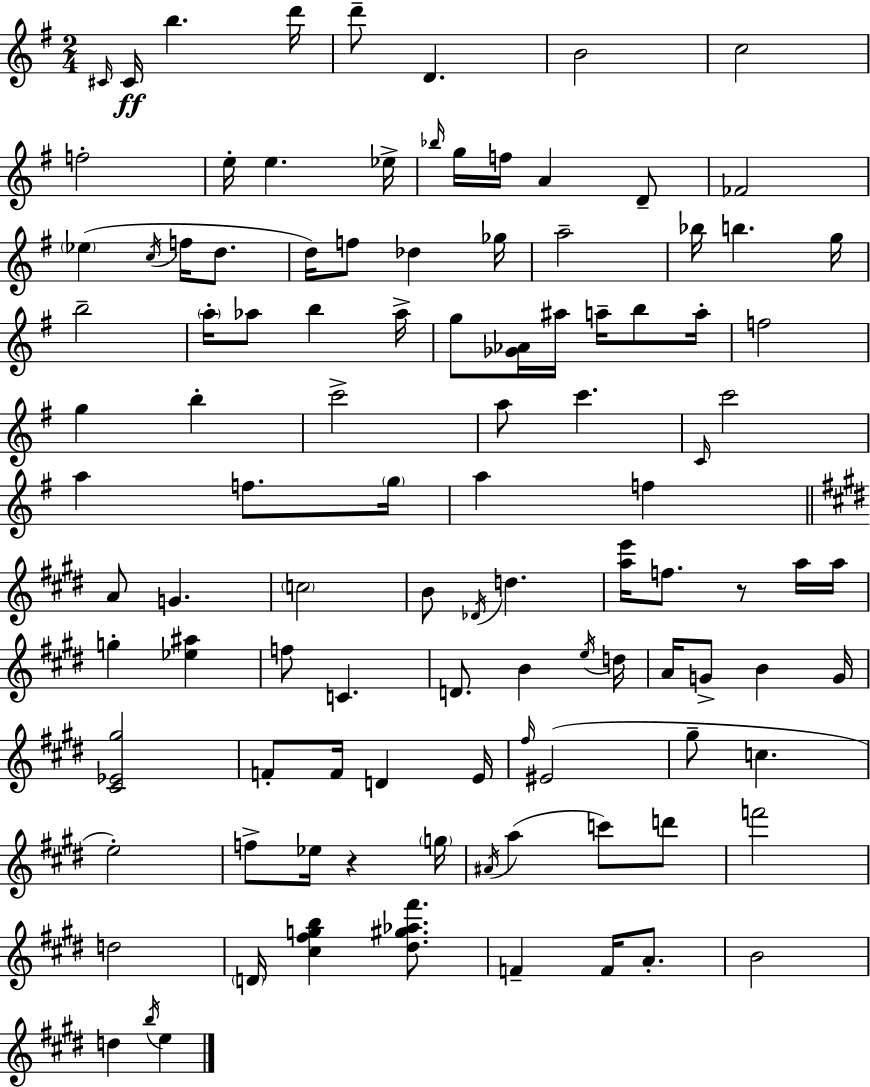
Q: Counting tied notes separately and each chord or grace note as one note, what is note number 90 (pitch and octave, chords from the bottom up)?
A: A#4